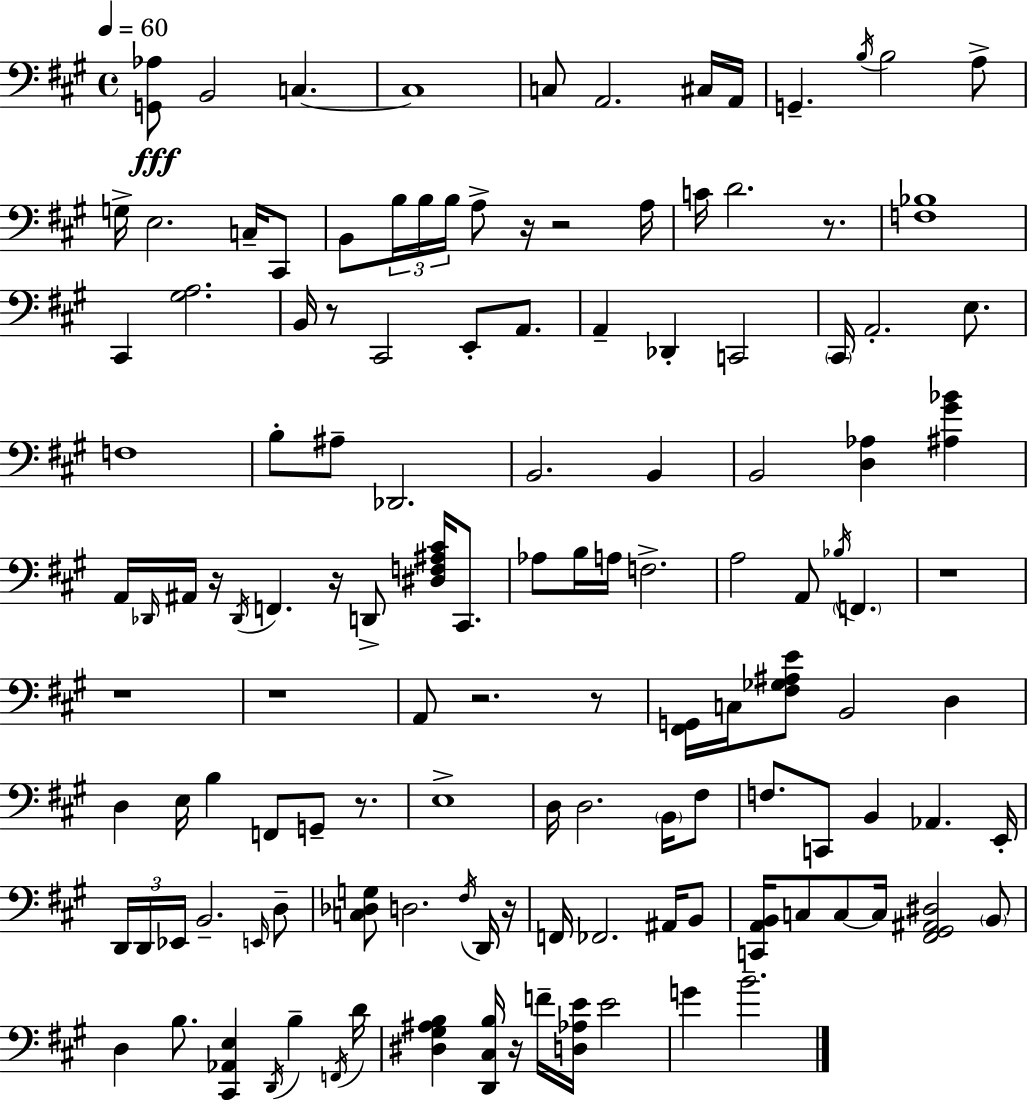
[G2,Ab3]/e B2/h C3/q. C3/w C3/e A2/h. C#3/s A2/s G2/q. {B3/s} B3/h A3/e G3/s E3/h. C3/s C#2/e B2/e 3(B3/s B3/s B3/s) A3/e R/s R/h A3/s C4/s D4/h. R/e. [F3,Bb3]/w C#2/q [G#3,A3]/h. B2/s R/e C#2/h E2/e A2/e. A2/q Db2/q C2/h C#2/s A2/h. E3/e. F3/w B3/e A#3/e Db2/h. B2/h. B2/q B2/h [D3,Ab3]/q [A#3,G#4,Bb4]/q A2/s {Db2/s} A#2/s R/s {Db2/s} F2/q. R/s D2/e [D#3,F3,A#3,C#4]/s C#2/e. Ab3/e B3/s A3/s F3/h. A3/h A2/e {Bb3/s} F2/q. R/w R/w R/w A2/e R/h. R/e [F#2,G2]/s C3/s [F#3,Gb3,A#3,E4]/e B2/h D3/q D3/q E3/s B3/q F2/e G2/e R/e. E3/w D3/s D3/h. B2/s F#3/e F3/e. C2/e B2/q Ab2/q. E2/s 3(D2/s D2/s Eb2/s) B2/h. {E2/s} D3/e [C3,Db3,G3]/e D3/h. {F#3/s} D2/s R/s F2/s Fb2/h. A#2/s B2/e [C2,A2,B2]/s C3/e C3/e C3/s [F#2,G#2,A#2,D#3]/h B2/e D3/q B3/e. [C#2,Ab2,E3]/q {D2/s} B3/q {F2/s} D4/s [D#3,G#3,A#3,B3]/q [D2,C#3,B3]/s R/s F4/s [D3,Ab3,E4]/s E4/h G4/q B4/h.